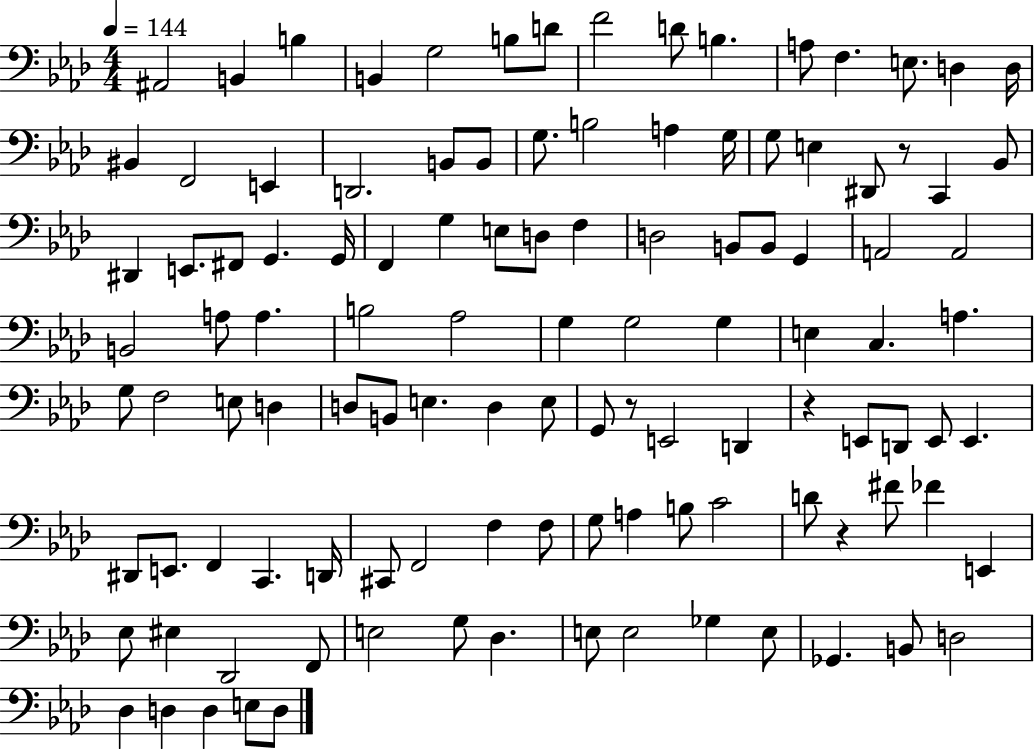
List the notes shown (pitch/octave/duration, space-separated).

A#2/h B2/q B3/q B2/q G3/h B3/e D4/e F4/h D4/e B3/q. A3/e F3/q. E3/e. D3/q D3/s B#2/q F2/h E2/q D2/h. B2/e B2/e G3/e. B3/h A3/q G3/s G3/e E3/q D#2/e R/e C2/q Bb2/e D#2/q E2/e. F#2/e G2/q. G2/s F2/q G3/q E3/e D3/e F3/q D3/h B2/e B2/e G2/q A2/h A2/h B2/h A3/e A3/q. B3/h Ab3/h G3/q G3/h G3/q E3/q C3/q. A3/q. G3/e F3/h E3/e D3/q D3/e B2/e E3/q. D3/q E3/e G2/e R/e E2/h D2/q R/q E2/e D2/e E2/e E2/q. D#2/e E2/e. F2/q C2/q. D2/s C#2/e F2/h F3/q F3/e G3/e A3/q B3/e C4/h D4/e R/q F#4/e Fb4/q E2/q Eb3/e E#3/q Db2/h F2/e E3/h G3/e Db3/q. E3/e E3/h Gb3/q E3/e Gb2/q. B2/e D3/h Db3/q D3/q D3/q E3/e D3/e